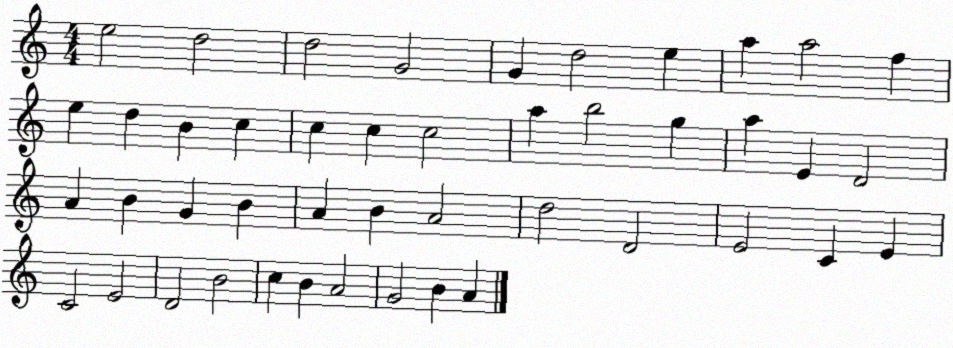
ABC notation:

X:1
T:
M:4/4
L:1/8
K:C
e4 d4 | d4 G4 | G2 d4 e2 | a2 a4 f2 |
e2 d2 B2 c2 | c2 c2 c4 | a2 b4 g2 | a2 E2 D4 |
A2 B2 G2 B2 | A2 B2 A4 | d4 D4 | E4 C2 E2 |
C4 E4 | D4 B4 | c2 B2 A4 | G4 B2 A2 |]